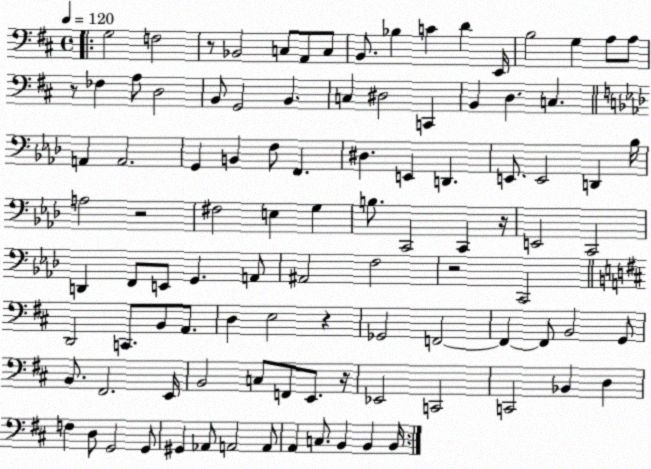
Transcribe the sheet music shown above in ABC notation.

X:1
T:
M:C
L:1/8
Q:1/4=120
K:D clef=bass
|: G,4 =F,4 | z _B,,4 =C, A,, =C, | B,,3/2 _B,2 =C2 D2 E,,/2 | B,4 G,2 A, A, |
z _F,2 A, D,4 | B,, G,,4 B,,3 | =C,2 ^D,4 =C,,2 | B,,2 D,3 =C,3 ||
K:Fm clef=bass
=A,,2 =A,,6 | G,,2 =B,,2 F, F,,3 | ^D,3 =E,,2 =D,,3 | =E,,3/2 =E,,4 =D,,2 B,/2 |
=A,4 z4 | ^F,4 =E,2 G,2 | =B,3/2 C,,4 C,,2 z/2 | =E,,4 C,,4 |
=D,,2 F,, =E,, G,,3 =A,, | ^A,,4 F,4 | z4 C,,4 ||
K:Bm clef=bass
D,,4 =C,,3/2 B,, A,,3/2 | D,2 E,4 z2 | _G,,4 =F,,4- | =F,,2- =F,, B,,4 G,, |
B,,3/2 F,,6 E,,/2 | B,,4 =C, =F,, E,,3/2 z/2 | _E,,4 =C,,4 | =C,,4 _B,,2 D,2 |
=F,2 D, G,,4 G,, | ^G,,2 _A,, =A,,4 =A,, | A,,2 =C,3/2 B,,2 B,,2 B,,/2 :|